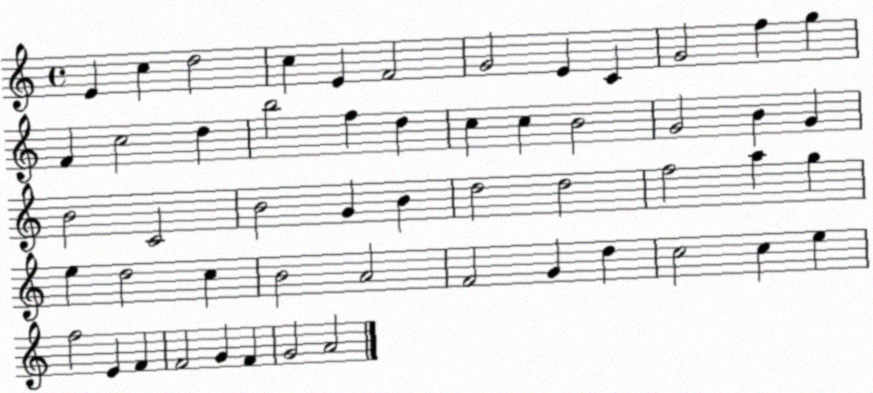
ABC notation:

X:1
T:
M:C
L:1/8
K:C
E2 c2 d4 | c2 E2 F4 | G4 E2 C2 | G4 f2 g2 |
F2 c4 d2 | b4 f2 d2 | c2 c2 B4 | G4 B2 G2 |
B4 C4 | B4 G2 B2 | d4 d4 | f4 a2 g2 |
e2 d4 c2 | B4 A4 | F4 G2 d2 | c4 c2 e2 |
f4 E2 F2 | F4 G2 F2 | G4 A4 |]